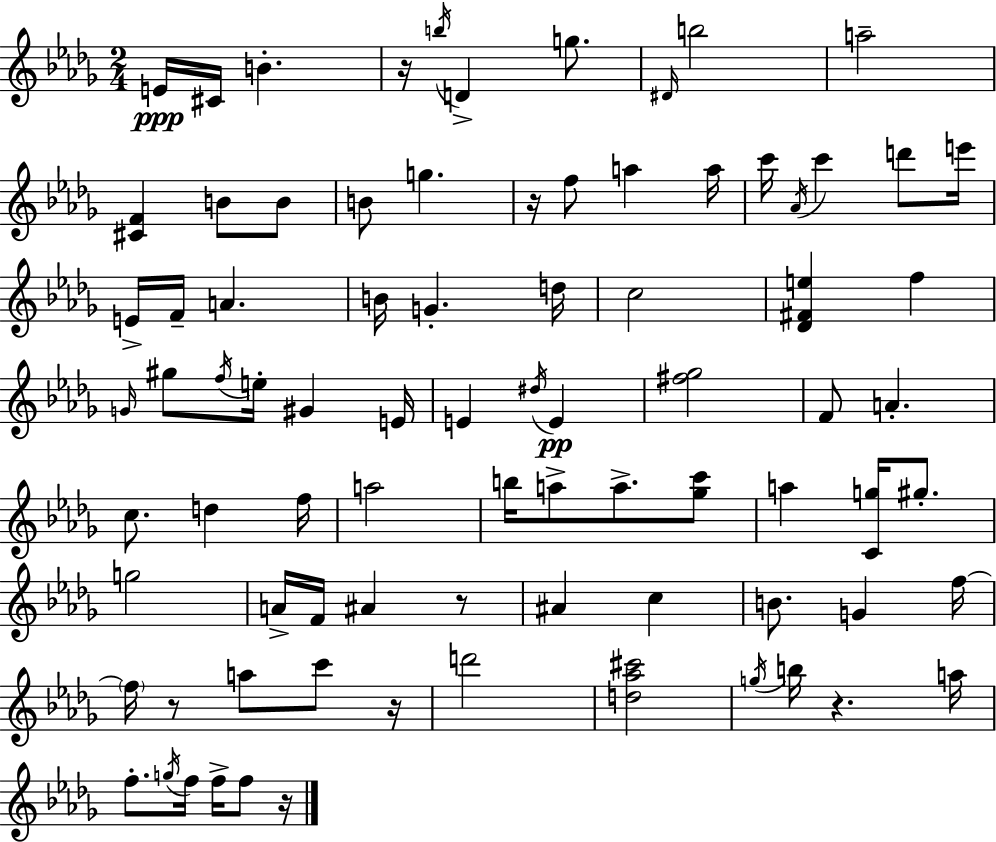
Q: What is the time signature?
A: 2/4